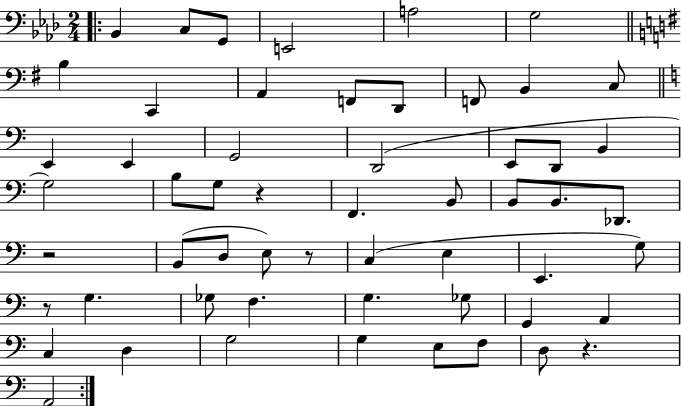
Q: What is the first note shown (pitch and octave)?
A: Bb2